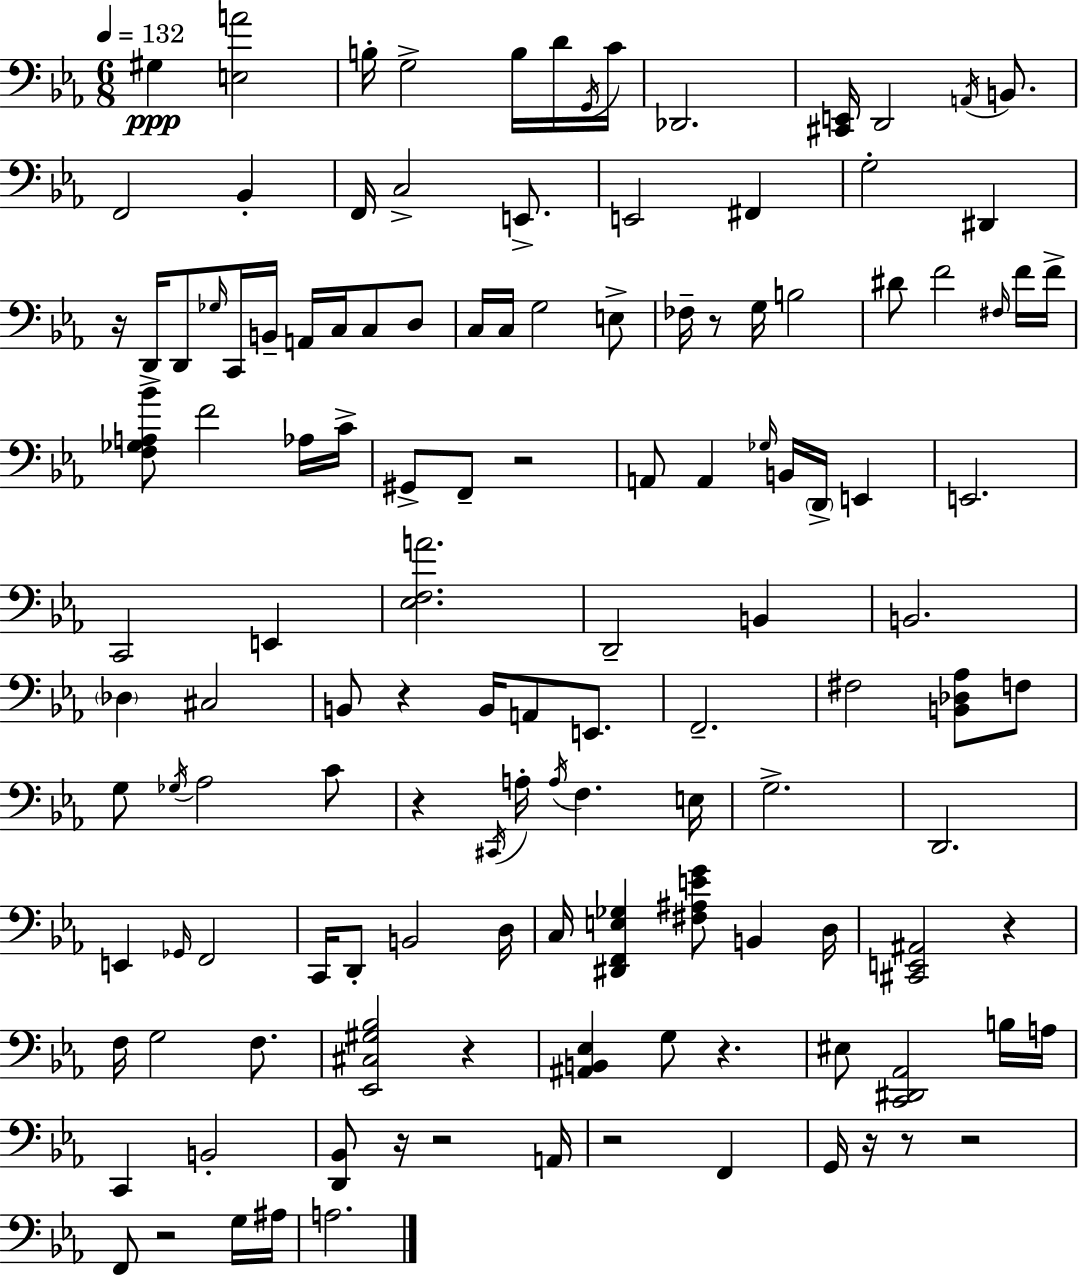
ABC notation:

X:1
T:
M:6/8
L:1/8
Q:1/4=132
K:Eb clef=bass
!ppp!^G,2 [=E,=A]4 | .=B,/2 !accent!G,4 =B,/2 D/2 {/G,,/2} C/2 | _D,,6 | [^C,,=E,,]/2 D,,4 {/=A,,/2} =B,,3/2 |
F,,4 .B,,2 | F,,/2 !accent!C,4 !accent!=E,,3/2 | =E,,4 ^F,,2 | .G,4 ^D,,2 |
z/2 !accent!D,,/2 D,, {_G,/2} C,,/2 !tenuto!=B,,/2 =A,,/2 C,/2 C, D, | C,/2 C,/2 G,4 !accent!=E, | !tenuto!_F,/2 z G,/2 =B,4 | ^D F4 {^F,/2} =F/2 !accent!=F/2 |
[F,_G,=A,B] F4 _A,/2 !accent!C/2 | !accent!^G,, !tenuto!F,, z4 | =A,, =A,,2 {_G,/2} =B,,/2 !accent!D,,/2 =E,,2 | =E,,6 |
C,,4 =E,,2 | [E,F,=A]6 | !tenuto!D,,4 =B,,2 | =B,,6 |
_D,2 ^C,4 | =B,, z2 =B,,/2 =A,, =E,,3/2 | !tenuto!F,,6 | ^F,4 [=B,,_D,A,] =F, |
G, {/_G,/2} A,4 C | z2 {/^C,,/2} .=A,/2 {/=A,/2} F,3 =E,/2 | !accent!G,6 | D,,6 |
=E,,2 {_G,,/2} F,,4 | C,,/2 .D,, =B,,4 D,/2 | C,/2 [^D,,F,,=E,_G,]2 [^F,^A,=E=G] =B,,2 =D,/2 | [^C,,=E,,^A,,]4 z2 |
F,/2 G,4 F,3/2 | [E,,^C,^G,B,]4 z2 | [^A,,=B,,E,]2 G, z3 | ^E, [C,,^D,,A,,]4 =B,/2 =A,/2 |
C,,2 .=B,,4 | [D,,B,,] z/2 z4 =A,,/2 | z4 F,,2 | G,,/2 z/2 z z4 |
F,, z4 G,/2 ^A,/2 | =A,6 |]